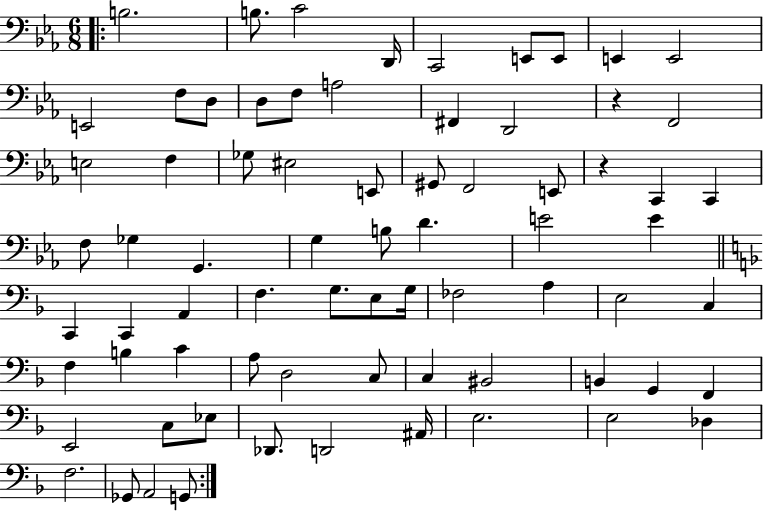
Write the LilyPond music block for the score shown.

{
  \clef bass
  \numericTimeSignature
  \time 6/8
  \key ees \major
  \repeat volta 2 { \bar ".|:" b2. | b8. c'2 d,16 | c,2 e,8 e,8 | e,4 e,2 | \break e,2 f8 d8 | d8 f8 a2 | fis,4 d,2 | r4 f,2 | \break e2 f4 | ges8 eis2 e,8 | gis,8 f,2 e,8 | r4 c,4 c,4 | \break f8 ges4 g,4. | g4 b8 d'4. | e'2 e'4 | \bar "||" \break \key f \major c,4 c,4 a,4 | f4. g8. e8 g16 | fes2 a4 | e2 c4 | \break f4 b4 c'4 | a8 d2 c8 | c4 bis,2 | b,4 g,4 f,4 | \break e,2 c8 ees8 | des,8. d,2 ais,16 | e2. | e2 des4 | \break f2. | ges,8 a,2 g,8 | }
}